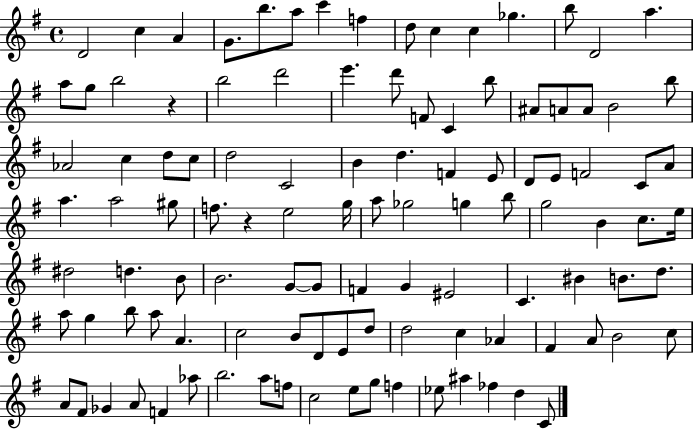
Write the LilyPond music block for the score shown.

{
  \clef treble
  \time 4/4
  \defaultTimeSignature
  \key g \major
  d'2 c''4 a'4 | g'8. b''8. a''8 c'''4 f''4 | d''8 c''4 c''4 ges''4. | b''8 d'2 a''4. | \break a''8 g''8 b''2 r4 | b''2 d'''2 | e'''4. d'''8 f'8 c'4 b''8 | ais'8 a'8 a'8 b'2 b''8 | \break aes'2 c''4 d''8 c''8 | d''2 c'2 | b'4 d''4. f'4 e'8 | d'8 e'8 f'2 c'8 a'8 | \break a''4. a''2 gis''8 | f''8. r4 e''2 g''16 | a''8 ges''2 g''4 b''8 | g''2 b'4 c''8. e''16 | \break dis''2 d''4. b'8 | b'2. g'8~ g'8 | f'4 g'4 eis'2 | c'4. bis'4 b'8. d''8. | \break a''8 g''4 b''8 a''8 a'4. | c''2 b'8 d'8 e'8 d''8 | d''2 c''4 aes'4 | fis'4 a'8 b'2 c''8 | \break a'8 fis'8 ges'4 a'8 f'4 aes''8 | b''2. a''8 f''8 | c''2 e''8 g''8 f''4 | ees''8 ais''4 fes''4 d''4 c'8 | \break \bar "|."
}